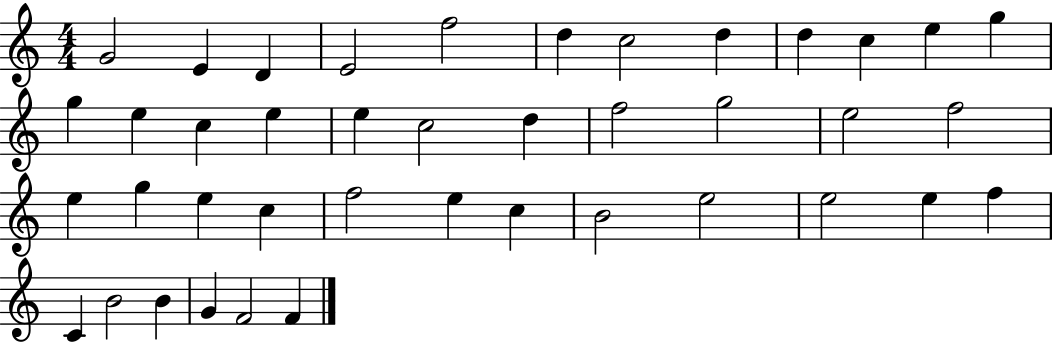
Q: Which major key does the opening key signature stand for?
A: C major